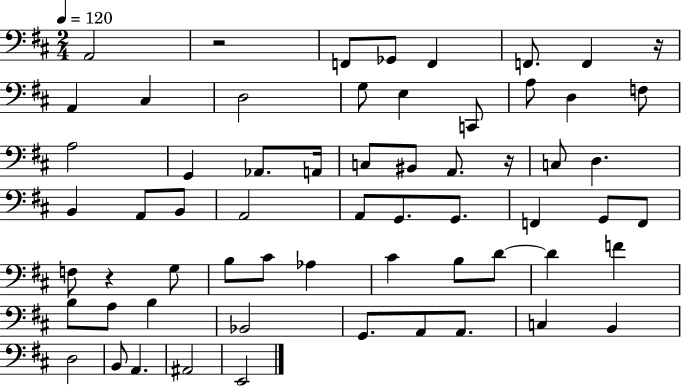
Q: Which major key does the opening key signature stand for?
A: D major